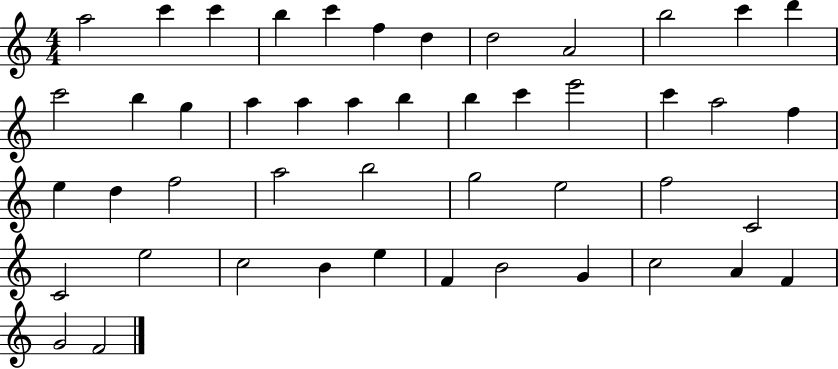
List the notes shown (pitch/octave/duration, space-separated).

A5/h C6/q C6/q B5/q C6/q F5/q D5/q D5/h A4/h B5/h C6/q D6/q C6/h B5/q G5/q A5/q A5/q A5/q B5/q B5/q C6/q E6/h C6/q A5/h F5/q E5/q D5/q F5/h A5/h B5/h G5/h E5/h F5/h C4/h C4/h E5/h C5/h B4/q E5/q F4/q B4/h G4/q C5/h A4/q F4/q G4/h F4/h